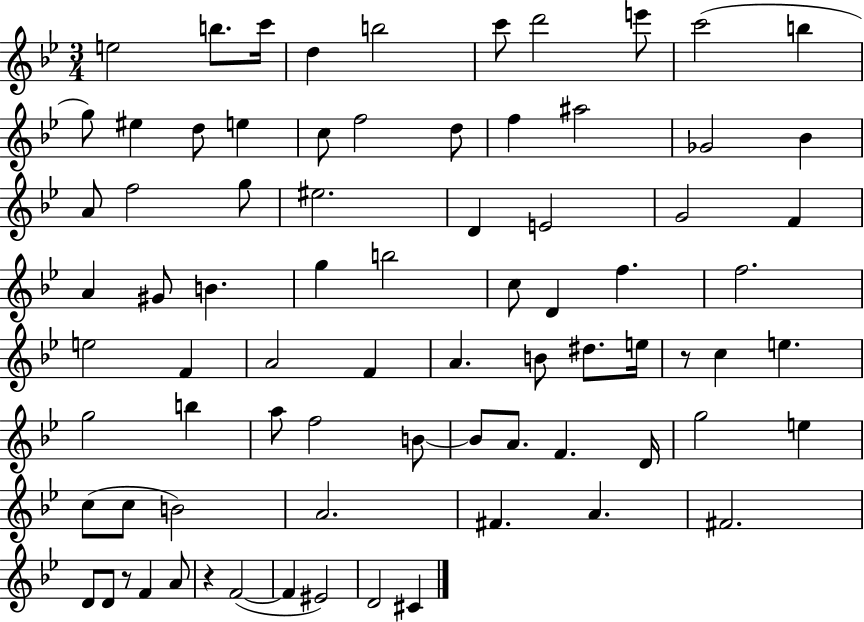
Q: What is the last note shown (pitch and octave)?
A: C#4